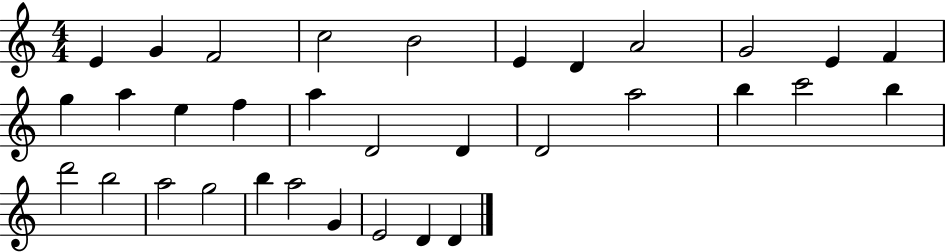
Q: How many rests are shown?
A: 0